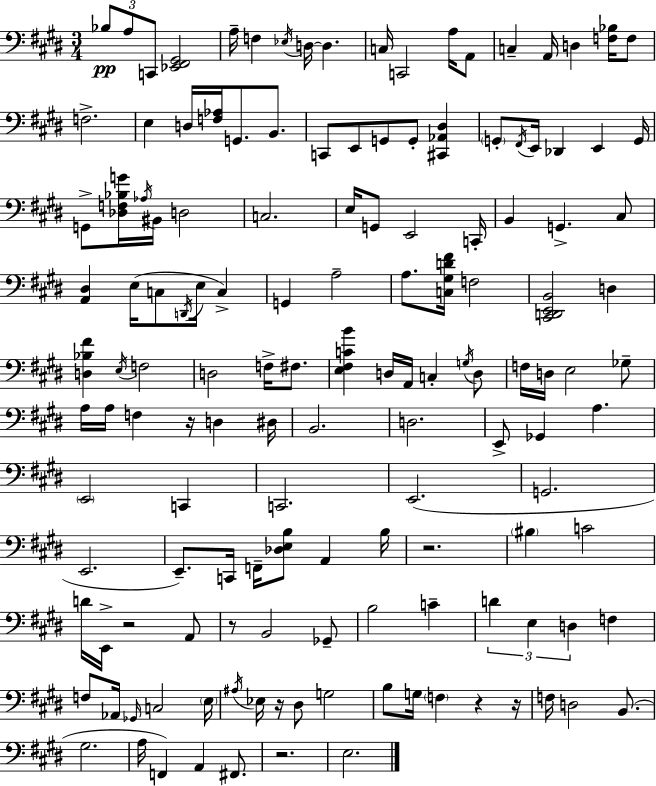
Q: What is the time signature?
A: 3/4